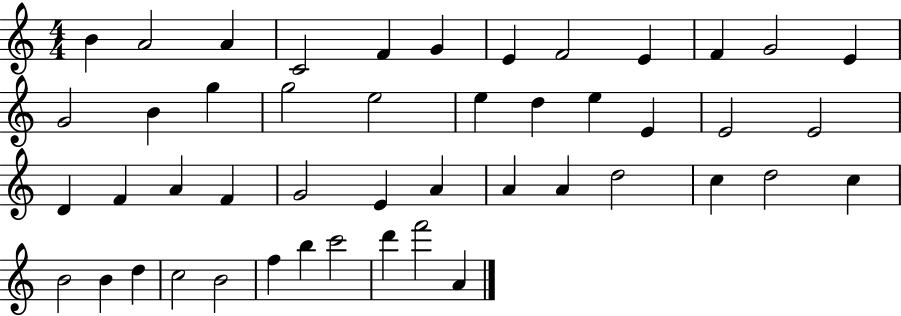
X:1
T:
M:4/4
L:1/8
K:C
B2 A4 A2 | C4 F2 G2 | E2 F4 E2 | F2 G4 E2 |
G4 B2 g2 | g4 e4 | e2 d2 e2 E2 | E4 E4 |
D2 F2 A2 F2 | G4 E2 A2 | A2 A2 d4 | c2 d4 c2 |
B4 B2 d2 | c4 B4 | f2 b2 c'4 | d'2 f'4 A2 |]